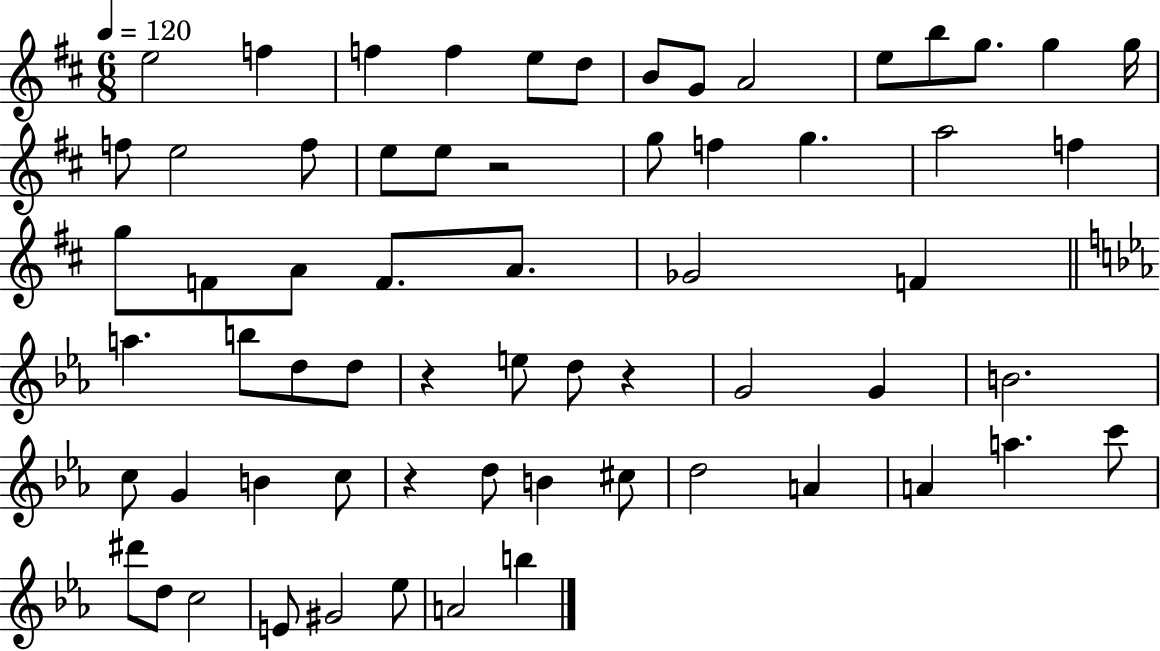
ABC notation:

X:1
T:
M:6/8
L:1/8
Q:1/4=120
K:D
e4 =f2 | =f2 =f2 e d | B G A4 | e b g3/2 g2 g/2 |
=f e4 =f | e e z4 | g =f2 g3 | a4 =f2 |
g =F A =F3/2 A3/2 | _G4 =F2 ||
K:Cm
=a3 =b d d | z2 =e d z2 | G4 G2 | =B6 |
c G2 =B2 c | z2 d =B2 ^c | d4 =A2 | =A2 =a3 c' |
^d' =d c4 | =E ^G4 _e | =A4 =b2 |]